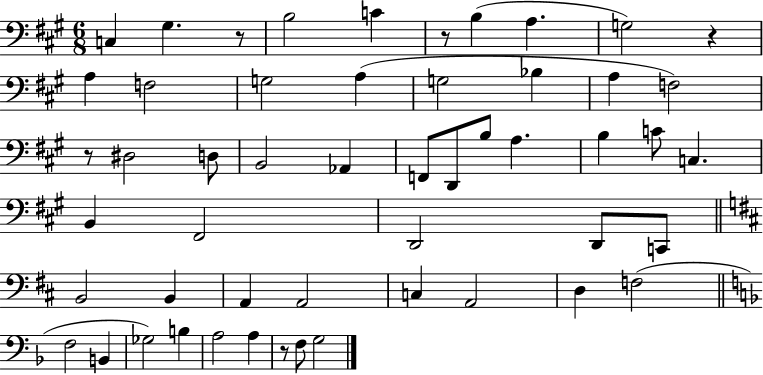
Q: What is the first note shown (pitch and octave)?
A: C3